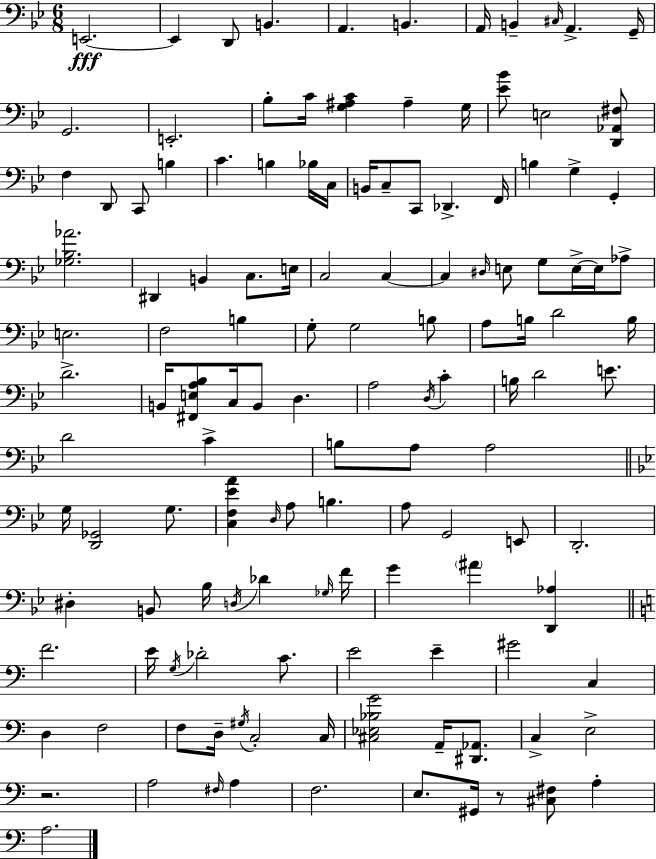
X:1
T:
M:6/8
L:1/8
K:Gm clef=bass
!fff!=E,,6- | =E,,2 D,, =B,,3 | A,,3 =B,,3 | A,,/2 !tenuto!=B,,2 {^C,/2} !accent!A,,3 !tenuto!G,,/2 |
G,,6 | .=E,,6 | .B, C/2 [G,^A,C]2 !tenuto!^A,2 G,/2 | [EB] =E,4 [D,,_A,,^F,] |
F,2 D,, C,, =B,2 | C3 =B,2 _B,/2 C,/2 | =B,,/2 !tenuto!C, C,, !accent!_D,,3 F,,/2 | =B,2 !accent!G,2 .G,,2 |
[_G,B,_A]6 | ^D,,2 =B,,2 C,3/2 =E,/2 | C,4 C,2- | C,2 {^D,/2} =E, G, !accent!=E,/2- =E,/2 !accent!_A, |
=E,6 | F,4 =B,2 | .G, G,4 =B, | A, =B,/2 D4 =B,/2 |
!accent!D6 | =B,,/2 [^F,,=E,A,_B,] C,/2 =B,, D,3 | A,4 {/D,/2} .C2 | =B,/2 D4 =E3/2 |
D4 !accent!C2 | =B, A, A,4 ||
K:Bb clef=bass
G,/2 [D,,_G,,]4 =G,3/2 | [C,F,EA]2 {D,/2} A, =B,3 | A, G,,4 =E,, | .D,,6 |
.^D,2 =B,, _B,/2 {/=D,/2} _D2 {_G,/2} F/2 | G2 ^A2 [D,,_A,]2 ||
K:C clef=bass
F6 | E/2 {/G,/2} ._D4 C3/2 | E4 !tenuto!E2 | ^G4 C,2 |
D,2 F,4 | F, !tenuto!D,/2 {/^G,/2} .C,4 C,/2 | [^C,_E,_B,G]4 !tenuto!A,,/2 [^D,,_A,,]3/2 | !accent!C,2 !accent!E,4 |
z6 | A,4 {^F,/2} A,2 | F,6 | E,3/2 ^G,,/2 z [^C,^F,] .A,2 |
A,6 |]